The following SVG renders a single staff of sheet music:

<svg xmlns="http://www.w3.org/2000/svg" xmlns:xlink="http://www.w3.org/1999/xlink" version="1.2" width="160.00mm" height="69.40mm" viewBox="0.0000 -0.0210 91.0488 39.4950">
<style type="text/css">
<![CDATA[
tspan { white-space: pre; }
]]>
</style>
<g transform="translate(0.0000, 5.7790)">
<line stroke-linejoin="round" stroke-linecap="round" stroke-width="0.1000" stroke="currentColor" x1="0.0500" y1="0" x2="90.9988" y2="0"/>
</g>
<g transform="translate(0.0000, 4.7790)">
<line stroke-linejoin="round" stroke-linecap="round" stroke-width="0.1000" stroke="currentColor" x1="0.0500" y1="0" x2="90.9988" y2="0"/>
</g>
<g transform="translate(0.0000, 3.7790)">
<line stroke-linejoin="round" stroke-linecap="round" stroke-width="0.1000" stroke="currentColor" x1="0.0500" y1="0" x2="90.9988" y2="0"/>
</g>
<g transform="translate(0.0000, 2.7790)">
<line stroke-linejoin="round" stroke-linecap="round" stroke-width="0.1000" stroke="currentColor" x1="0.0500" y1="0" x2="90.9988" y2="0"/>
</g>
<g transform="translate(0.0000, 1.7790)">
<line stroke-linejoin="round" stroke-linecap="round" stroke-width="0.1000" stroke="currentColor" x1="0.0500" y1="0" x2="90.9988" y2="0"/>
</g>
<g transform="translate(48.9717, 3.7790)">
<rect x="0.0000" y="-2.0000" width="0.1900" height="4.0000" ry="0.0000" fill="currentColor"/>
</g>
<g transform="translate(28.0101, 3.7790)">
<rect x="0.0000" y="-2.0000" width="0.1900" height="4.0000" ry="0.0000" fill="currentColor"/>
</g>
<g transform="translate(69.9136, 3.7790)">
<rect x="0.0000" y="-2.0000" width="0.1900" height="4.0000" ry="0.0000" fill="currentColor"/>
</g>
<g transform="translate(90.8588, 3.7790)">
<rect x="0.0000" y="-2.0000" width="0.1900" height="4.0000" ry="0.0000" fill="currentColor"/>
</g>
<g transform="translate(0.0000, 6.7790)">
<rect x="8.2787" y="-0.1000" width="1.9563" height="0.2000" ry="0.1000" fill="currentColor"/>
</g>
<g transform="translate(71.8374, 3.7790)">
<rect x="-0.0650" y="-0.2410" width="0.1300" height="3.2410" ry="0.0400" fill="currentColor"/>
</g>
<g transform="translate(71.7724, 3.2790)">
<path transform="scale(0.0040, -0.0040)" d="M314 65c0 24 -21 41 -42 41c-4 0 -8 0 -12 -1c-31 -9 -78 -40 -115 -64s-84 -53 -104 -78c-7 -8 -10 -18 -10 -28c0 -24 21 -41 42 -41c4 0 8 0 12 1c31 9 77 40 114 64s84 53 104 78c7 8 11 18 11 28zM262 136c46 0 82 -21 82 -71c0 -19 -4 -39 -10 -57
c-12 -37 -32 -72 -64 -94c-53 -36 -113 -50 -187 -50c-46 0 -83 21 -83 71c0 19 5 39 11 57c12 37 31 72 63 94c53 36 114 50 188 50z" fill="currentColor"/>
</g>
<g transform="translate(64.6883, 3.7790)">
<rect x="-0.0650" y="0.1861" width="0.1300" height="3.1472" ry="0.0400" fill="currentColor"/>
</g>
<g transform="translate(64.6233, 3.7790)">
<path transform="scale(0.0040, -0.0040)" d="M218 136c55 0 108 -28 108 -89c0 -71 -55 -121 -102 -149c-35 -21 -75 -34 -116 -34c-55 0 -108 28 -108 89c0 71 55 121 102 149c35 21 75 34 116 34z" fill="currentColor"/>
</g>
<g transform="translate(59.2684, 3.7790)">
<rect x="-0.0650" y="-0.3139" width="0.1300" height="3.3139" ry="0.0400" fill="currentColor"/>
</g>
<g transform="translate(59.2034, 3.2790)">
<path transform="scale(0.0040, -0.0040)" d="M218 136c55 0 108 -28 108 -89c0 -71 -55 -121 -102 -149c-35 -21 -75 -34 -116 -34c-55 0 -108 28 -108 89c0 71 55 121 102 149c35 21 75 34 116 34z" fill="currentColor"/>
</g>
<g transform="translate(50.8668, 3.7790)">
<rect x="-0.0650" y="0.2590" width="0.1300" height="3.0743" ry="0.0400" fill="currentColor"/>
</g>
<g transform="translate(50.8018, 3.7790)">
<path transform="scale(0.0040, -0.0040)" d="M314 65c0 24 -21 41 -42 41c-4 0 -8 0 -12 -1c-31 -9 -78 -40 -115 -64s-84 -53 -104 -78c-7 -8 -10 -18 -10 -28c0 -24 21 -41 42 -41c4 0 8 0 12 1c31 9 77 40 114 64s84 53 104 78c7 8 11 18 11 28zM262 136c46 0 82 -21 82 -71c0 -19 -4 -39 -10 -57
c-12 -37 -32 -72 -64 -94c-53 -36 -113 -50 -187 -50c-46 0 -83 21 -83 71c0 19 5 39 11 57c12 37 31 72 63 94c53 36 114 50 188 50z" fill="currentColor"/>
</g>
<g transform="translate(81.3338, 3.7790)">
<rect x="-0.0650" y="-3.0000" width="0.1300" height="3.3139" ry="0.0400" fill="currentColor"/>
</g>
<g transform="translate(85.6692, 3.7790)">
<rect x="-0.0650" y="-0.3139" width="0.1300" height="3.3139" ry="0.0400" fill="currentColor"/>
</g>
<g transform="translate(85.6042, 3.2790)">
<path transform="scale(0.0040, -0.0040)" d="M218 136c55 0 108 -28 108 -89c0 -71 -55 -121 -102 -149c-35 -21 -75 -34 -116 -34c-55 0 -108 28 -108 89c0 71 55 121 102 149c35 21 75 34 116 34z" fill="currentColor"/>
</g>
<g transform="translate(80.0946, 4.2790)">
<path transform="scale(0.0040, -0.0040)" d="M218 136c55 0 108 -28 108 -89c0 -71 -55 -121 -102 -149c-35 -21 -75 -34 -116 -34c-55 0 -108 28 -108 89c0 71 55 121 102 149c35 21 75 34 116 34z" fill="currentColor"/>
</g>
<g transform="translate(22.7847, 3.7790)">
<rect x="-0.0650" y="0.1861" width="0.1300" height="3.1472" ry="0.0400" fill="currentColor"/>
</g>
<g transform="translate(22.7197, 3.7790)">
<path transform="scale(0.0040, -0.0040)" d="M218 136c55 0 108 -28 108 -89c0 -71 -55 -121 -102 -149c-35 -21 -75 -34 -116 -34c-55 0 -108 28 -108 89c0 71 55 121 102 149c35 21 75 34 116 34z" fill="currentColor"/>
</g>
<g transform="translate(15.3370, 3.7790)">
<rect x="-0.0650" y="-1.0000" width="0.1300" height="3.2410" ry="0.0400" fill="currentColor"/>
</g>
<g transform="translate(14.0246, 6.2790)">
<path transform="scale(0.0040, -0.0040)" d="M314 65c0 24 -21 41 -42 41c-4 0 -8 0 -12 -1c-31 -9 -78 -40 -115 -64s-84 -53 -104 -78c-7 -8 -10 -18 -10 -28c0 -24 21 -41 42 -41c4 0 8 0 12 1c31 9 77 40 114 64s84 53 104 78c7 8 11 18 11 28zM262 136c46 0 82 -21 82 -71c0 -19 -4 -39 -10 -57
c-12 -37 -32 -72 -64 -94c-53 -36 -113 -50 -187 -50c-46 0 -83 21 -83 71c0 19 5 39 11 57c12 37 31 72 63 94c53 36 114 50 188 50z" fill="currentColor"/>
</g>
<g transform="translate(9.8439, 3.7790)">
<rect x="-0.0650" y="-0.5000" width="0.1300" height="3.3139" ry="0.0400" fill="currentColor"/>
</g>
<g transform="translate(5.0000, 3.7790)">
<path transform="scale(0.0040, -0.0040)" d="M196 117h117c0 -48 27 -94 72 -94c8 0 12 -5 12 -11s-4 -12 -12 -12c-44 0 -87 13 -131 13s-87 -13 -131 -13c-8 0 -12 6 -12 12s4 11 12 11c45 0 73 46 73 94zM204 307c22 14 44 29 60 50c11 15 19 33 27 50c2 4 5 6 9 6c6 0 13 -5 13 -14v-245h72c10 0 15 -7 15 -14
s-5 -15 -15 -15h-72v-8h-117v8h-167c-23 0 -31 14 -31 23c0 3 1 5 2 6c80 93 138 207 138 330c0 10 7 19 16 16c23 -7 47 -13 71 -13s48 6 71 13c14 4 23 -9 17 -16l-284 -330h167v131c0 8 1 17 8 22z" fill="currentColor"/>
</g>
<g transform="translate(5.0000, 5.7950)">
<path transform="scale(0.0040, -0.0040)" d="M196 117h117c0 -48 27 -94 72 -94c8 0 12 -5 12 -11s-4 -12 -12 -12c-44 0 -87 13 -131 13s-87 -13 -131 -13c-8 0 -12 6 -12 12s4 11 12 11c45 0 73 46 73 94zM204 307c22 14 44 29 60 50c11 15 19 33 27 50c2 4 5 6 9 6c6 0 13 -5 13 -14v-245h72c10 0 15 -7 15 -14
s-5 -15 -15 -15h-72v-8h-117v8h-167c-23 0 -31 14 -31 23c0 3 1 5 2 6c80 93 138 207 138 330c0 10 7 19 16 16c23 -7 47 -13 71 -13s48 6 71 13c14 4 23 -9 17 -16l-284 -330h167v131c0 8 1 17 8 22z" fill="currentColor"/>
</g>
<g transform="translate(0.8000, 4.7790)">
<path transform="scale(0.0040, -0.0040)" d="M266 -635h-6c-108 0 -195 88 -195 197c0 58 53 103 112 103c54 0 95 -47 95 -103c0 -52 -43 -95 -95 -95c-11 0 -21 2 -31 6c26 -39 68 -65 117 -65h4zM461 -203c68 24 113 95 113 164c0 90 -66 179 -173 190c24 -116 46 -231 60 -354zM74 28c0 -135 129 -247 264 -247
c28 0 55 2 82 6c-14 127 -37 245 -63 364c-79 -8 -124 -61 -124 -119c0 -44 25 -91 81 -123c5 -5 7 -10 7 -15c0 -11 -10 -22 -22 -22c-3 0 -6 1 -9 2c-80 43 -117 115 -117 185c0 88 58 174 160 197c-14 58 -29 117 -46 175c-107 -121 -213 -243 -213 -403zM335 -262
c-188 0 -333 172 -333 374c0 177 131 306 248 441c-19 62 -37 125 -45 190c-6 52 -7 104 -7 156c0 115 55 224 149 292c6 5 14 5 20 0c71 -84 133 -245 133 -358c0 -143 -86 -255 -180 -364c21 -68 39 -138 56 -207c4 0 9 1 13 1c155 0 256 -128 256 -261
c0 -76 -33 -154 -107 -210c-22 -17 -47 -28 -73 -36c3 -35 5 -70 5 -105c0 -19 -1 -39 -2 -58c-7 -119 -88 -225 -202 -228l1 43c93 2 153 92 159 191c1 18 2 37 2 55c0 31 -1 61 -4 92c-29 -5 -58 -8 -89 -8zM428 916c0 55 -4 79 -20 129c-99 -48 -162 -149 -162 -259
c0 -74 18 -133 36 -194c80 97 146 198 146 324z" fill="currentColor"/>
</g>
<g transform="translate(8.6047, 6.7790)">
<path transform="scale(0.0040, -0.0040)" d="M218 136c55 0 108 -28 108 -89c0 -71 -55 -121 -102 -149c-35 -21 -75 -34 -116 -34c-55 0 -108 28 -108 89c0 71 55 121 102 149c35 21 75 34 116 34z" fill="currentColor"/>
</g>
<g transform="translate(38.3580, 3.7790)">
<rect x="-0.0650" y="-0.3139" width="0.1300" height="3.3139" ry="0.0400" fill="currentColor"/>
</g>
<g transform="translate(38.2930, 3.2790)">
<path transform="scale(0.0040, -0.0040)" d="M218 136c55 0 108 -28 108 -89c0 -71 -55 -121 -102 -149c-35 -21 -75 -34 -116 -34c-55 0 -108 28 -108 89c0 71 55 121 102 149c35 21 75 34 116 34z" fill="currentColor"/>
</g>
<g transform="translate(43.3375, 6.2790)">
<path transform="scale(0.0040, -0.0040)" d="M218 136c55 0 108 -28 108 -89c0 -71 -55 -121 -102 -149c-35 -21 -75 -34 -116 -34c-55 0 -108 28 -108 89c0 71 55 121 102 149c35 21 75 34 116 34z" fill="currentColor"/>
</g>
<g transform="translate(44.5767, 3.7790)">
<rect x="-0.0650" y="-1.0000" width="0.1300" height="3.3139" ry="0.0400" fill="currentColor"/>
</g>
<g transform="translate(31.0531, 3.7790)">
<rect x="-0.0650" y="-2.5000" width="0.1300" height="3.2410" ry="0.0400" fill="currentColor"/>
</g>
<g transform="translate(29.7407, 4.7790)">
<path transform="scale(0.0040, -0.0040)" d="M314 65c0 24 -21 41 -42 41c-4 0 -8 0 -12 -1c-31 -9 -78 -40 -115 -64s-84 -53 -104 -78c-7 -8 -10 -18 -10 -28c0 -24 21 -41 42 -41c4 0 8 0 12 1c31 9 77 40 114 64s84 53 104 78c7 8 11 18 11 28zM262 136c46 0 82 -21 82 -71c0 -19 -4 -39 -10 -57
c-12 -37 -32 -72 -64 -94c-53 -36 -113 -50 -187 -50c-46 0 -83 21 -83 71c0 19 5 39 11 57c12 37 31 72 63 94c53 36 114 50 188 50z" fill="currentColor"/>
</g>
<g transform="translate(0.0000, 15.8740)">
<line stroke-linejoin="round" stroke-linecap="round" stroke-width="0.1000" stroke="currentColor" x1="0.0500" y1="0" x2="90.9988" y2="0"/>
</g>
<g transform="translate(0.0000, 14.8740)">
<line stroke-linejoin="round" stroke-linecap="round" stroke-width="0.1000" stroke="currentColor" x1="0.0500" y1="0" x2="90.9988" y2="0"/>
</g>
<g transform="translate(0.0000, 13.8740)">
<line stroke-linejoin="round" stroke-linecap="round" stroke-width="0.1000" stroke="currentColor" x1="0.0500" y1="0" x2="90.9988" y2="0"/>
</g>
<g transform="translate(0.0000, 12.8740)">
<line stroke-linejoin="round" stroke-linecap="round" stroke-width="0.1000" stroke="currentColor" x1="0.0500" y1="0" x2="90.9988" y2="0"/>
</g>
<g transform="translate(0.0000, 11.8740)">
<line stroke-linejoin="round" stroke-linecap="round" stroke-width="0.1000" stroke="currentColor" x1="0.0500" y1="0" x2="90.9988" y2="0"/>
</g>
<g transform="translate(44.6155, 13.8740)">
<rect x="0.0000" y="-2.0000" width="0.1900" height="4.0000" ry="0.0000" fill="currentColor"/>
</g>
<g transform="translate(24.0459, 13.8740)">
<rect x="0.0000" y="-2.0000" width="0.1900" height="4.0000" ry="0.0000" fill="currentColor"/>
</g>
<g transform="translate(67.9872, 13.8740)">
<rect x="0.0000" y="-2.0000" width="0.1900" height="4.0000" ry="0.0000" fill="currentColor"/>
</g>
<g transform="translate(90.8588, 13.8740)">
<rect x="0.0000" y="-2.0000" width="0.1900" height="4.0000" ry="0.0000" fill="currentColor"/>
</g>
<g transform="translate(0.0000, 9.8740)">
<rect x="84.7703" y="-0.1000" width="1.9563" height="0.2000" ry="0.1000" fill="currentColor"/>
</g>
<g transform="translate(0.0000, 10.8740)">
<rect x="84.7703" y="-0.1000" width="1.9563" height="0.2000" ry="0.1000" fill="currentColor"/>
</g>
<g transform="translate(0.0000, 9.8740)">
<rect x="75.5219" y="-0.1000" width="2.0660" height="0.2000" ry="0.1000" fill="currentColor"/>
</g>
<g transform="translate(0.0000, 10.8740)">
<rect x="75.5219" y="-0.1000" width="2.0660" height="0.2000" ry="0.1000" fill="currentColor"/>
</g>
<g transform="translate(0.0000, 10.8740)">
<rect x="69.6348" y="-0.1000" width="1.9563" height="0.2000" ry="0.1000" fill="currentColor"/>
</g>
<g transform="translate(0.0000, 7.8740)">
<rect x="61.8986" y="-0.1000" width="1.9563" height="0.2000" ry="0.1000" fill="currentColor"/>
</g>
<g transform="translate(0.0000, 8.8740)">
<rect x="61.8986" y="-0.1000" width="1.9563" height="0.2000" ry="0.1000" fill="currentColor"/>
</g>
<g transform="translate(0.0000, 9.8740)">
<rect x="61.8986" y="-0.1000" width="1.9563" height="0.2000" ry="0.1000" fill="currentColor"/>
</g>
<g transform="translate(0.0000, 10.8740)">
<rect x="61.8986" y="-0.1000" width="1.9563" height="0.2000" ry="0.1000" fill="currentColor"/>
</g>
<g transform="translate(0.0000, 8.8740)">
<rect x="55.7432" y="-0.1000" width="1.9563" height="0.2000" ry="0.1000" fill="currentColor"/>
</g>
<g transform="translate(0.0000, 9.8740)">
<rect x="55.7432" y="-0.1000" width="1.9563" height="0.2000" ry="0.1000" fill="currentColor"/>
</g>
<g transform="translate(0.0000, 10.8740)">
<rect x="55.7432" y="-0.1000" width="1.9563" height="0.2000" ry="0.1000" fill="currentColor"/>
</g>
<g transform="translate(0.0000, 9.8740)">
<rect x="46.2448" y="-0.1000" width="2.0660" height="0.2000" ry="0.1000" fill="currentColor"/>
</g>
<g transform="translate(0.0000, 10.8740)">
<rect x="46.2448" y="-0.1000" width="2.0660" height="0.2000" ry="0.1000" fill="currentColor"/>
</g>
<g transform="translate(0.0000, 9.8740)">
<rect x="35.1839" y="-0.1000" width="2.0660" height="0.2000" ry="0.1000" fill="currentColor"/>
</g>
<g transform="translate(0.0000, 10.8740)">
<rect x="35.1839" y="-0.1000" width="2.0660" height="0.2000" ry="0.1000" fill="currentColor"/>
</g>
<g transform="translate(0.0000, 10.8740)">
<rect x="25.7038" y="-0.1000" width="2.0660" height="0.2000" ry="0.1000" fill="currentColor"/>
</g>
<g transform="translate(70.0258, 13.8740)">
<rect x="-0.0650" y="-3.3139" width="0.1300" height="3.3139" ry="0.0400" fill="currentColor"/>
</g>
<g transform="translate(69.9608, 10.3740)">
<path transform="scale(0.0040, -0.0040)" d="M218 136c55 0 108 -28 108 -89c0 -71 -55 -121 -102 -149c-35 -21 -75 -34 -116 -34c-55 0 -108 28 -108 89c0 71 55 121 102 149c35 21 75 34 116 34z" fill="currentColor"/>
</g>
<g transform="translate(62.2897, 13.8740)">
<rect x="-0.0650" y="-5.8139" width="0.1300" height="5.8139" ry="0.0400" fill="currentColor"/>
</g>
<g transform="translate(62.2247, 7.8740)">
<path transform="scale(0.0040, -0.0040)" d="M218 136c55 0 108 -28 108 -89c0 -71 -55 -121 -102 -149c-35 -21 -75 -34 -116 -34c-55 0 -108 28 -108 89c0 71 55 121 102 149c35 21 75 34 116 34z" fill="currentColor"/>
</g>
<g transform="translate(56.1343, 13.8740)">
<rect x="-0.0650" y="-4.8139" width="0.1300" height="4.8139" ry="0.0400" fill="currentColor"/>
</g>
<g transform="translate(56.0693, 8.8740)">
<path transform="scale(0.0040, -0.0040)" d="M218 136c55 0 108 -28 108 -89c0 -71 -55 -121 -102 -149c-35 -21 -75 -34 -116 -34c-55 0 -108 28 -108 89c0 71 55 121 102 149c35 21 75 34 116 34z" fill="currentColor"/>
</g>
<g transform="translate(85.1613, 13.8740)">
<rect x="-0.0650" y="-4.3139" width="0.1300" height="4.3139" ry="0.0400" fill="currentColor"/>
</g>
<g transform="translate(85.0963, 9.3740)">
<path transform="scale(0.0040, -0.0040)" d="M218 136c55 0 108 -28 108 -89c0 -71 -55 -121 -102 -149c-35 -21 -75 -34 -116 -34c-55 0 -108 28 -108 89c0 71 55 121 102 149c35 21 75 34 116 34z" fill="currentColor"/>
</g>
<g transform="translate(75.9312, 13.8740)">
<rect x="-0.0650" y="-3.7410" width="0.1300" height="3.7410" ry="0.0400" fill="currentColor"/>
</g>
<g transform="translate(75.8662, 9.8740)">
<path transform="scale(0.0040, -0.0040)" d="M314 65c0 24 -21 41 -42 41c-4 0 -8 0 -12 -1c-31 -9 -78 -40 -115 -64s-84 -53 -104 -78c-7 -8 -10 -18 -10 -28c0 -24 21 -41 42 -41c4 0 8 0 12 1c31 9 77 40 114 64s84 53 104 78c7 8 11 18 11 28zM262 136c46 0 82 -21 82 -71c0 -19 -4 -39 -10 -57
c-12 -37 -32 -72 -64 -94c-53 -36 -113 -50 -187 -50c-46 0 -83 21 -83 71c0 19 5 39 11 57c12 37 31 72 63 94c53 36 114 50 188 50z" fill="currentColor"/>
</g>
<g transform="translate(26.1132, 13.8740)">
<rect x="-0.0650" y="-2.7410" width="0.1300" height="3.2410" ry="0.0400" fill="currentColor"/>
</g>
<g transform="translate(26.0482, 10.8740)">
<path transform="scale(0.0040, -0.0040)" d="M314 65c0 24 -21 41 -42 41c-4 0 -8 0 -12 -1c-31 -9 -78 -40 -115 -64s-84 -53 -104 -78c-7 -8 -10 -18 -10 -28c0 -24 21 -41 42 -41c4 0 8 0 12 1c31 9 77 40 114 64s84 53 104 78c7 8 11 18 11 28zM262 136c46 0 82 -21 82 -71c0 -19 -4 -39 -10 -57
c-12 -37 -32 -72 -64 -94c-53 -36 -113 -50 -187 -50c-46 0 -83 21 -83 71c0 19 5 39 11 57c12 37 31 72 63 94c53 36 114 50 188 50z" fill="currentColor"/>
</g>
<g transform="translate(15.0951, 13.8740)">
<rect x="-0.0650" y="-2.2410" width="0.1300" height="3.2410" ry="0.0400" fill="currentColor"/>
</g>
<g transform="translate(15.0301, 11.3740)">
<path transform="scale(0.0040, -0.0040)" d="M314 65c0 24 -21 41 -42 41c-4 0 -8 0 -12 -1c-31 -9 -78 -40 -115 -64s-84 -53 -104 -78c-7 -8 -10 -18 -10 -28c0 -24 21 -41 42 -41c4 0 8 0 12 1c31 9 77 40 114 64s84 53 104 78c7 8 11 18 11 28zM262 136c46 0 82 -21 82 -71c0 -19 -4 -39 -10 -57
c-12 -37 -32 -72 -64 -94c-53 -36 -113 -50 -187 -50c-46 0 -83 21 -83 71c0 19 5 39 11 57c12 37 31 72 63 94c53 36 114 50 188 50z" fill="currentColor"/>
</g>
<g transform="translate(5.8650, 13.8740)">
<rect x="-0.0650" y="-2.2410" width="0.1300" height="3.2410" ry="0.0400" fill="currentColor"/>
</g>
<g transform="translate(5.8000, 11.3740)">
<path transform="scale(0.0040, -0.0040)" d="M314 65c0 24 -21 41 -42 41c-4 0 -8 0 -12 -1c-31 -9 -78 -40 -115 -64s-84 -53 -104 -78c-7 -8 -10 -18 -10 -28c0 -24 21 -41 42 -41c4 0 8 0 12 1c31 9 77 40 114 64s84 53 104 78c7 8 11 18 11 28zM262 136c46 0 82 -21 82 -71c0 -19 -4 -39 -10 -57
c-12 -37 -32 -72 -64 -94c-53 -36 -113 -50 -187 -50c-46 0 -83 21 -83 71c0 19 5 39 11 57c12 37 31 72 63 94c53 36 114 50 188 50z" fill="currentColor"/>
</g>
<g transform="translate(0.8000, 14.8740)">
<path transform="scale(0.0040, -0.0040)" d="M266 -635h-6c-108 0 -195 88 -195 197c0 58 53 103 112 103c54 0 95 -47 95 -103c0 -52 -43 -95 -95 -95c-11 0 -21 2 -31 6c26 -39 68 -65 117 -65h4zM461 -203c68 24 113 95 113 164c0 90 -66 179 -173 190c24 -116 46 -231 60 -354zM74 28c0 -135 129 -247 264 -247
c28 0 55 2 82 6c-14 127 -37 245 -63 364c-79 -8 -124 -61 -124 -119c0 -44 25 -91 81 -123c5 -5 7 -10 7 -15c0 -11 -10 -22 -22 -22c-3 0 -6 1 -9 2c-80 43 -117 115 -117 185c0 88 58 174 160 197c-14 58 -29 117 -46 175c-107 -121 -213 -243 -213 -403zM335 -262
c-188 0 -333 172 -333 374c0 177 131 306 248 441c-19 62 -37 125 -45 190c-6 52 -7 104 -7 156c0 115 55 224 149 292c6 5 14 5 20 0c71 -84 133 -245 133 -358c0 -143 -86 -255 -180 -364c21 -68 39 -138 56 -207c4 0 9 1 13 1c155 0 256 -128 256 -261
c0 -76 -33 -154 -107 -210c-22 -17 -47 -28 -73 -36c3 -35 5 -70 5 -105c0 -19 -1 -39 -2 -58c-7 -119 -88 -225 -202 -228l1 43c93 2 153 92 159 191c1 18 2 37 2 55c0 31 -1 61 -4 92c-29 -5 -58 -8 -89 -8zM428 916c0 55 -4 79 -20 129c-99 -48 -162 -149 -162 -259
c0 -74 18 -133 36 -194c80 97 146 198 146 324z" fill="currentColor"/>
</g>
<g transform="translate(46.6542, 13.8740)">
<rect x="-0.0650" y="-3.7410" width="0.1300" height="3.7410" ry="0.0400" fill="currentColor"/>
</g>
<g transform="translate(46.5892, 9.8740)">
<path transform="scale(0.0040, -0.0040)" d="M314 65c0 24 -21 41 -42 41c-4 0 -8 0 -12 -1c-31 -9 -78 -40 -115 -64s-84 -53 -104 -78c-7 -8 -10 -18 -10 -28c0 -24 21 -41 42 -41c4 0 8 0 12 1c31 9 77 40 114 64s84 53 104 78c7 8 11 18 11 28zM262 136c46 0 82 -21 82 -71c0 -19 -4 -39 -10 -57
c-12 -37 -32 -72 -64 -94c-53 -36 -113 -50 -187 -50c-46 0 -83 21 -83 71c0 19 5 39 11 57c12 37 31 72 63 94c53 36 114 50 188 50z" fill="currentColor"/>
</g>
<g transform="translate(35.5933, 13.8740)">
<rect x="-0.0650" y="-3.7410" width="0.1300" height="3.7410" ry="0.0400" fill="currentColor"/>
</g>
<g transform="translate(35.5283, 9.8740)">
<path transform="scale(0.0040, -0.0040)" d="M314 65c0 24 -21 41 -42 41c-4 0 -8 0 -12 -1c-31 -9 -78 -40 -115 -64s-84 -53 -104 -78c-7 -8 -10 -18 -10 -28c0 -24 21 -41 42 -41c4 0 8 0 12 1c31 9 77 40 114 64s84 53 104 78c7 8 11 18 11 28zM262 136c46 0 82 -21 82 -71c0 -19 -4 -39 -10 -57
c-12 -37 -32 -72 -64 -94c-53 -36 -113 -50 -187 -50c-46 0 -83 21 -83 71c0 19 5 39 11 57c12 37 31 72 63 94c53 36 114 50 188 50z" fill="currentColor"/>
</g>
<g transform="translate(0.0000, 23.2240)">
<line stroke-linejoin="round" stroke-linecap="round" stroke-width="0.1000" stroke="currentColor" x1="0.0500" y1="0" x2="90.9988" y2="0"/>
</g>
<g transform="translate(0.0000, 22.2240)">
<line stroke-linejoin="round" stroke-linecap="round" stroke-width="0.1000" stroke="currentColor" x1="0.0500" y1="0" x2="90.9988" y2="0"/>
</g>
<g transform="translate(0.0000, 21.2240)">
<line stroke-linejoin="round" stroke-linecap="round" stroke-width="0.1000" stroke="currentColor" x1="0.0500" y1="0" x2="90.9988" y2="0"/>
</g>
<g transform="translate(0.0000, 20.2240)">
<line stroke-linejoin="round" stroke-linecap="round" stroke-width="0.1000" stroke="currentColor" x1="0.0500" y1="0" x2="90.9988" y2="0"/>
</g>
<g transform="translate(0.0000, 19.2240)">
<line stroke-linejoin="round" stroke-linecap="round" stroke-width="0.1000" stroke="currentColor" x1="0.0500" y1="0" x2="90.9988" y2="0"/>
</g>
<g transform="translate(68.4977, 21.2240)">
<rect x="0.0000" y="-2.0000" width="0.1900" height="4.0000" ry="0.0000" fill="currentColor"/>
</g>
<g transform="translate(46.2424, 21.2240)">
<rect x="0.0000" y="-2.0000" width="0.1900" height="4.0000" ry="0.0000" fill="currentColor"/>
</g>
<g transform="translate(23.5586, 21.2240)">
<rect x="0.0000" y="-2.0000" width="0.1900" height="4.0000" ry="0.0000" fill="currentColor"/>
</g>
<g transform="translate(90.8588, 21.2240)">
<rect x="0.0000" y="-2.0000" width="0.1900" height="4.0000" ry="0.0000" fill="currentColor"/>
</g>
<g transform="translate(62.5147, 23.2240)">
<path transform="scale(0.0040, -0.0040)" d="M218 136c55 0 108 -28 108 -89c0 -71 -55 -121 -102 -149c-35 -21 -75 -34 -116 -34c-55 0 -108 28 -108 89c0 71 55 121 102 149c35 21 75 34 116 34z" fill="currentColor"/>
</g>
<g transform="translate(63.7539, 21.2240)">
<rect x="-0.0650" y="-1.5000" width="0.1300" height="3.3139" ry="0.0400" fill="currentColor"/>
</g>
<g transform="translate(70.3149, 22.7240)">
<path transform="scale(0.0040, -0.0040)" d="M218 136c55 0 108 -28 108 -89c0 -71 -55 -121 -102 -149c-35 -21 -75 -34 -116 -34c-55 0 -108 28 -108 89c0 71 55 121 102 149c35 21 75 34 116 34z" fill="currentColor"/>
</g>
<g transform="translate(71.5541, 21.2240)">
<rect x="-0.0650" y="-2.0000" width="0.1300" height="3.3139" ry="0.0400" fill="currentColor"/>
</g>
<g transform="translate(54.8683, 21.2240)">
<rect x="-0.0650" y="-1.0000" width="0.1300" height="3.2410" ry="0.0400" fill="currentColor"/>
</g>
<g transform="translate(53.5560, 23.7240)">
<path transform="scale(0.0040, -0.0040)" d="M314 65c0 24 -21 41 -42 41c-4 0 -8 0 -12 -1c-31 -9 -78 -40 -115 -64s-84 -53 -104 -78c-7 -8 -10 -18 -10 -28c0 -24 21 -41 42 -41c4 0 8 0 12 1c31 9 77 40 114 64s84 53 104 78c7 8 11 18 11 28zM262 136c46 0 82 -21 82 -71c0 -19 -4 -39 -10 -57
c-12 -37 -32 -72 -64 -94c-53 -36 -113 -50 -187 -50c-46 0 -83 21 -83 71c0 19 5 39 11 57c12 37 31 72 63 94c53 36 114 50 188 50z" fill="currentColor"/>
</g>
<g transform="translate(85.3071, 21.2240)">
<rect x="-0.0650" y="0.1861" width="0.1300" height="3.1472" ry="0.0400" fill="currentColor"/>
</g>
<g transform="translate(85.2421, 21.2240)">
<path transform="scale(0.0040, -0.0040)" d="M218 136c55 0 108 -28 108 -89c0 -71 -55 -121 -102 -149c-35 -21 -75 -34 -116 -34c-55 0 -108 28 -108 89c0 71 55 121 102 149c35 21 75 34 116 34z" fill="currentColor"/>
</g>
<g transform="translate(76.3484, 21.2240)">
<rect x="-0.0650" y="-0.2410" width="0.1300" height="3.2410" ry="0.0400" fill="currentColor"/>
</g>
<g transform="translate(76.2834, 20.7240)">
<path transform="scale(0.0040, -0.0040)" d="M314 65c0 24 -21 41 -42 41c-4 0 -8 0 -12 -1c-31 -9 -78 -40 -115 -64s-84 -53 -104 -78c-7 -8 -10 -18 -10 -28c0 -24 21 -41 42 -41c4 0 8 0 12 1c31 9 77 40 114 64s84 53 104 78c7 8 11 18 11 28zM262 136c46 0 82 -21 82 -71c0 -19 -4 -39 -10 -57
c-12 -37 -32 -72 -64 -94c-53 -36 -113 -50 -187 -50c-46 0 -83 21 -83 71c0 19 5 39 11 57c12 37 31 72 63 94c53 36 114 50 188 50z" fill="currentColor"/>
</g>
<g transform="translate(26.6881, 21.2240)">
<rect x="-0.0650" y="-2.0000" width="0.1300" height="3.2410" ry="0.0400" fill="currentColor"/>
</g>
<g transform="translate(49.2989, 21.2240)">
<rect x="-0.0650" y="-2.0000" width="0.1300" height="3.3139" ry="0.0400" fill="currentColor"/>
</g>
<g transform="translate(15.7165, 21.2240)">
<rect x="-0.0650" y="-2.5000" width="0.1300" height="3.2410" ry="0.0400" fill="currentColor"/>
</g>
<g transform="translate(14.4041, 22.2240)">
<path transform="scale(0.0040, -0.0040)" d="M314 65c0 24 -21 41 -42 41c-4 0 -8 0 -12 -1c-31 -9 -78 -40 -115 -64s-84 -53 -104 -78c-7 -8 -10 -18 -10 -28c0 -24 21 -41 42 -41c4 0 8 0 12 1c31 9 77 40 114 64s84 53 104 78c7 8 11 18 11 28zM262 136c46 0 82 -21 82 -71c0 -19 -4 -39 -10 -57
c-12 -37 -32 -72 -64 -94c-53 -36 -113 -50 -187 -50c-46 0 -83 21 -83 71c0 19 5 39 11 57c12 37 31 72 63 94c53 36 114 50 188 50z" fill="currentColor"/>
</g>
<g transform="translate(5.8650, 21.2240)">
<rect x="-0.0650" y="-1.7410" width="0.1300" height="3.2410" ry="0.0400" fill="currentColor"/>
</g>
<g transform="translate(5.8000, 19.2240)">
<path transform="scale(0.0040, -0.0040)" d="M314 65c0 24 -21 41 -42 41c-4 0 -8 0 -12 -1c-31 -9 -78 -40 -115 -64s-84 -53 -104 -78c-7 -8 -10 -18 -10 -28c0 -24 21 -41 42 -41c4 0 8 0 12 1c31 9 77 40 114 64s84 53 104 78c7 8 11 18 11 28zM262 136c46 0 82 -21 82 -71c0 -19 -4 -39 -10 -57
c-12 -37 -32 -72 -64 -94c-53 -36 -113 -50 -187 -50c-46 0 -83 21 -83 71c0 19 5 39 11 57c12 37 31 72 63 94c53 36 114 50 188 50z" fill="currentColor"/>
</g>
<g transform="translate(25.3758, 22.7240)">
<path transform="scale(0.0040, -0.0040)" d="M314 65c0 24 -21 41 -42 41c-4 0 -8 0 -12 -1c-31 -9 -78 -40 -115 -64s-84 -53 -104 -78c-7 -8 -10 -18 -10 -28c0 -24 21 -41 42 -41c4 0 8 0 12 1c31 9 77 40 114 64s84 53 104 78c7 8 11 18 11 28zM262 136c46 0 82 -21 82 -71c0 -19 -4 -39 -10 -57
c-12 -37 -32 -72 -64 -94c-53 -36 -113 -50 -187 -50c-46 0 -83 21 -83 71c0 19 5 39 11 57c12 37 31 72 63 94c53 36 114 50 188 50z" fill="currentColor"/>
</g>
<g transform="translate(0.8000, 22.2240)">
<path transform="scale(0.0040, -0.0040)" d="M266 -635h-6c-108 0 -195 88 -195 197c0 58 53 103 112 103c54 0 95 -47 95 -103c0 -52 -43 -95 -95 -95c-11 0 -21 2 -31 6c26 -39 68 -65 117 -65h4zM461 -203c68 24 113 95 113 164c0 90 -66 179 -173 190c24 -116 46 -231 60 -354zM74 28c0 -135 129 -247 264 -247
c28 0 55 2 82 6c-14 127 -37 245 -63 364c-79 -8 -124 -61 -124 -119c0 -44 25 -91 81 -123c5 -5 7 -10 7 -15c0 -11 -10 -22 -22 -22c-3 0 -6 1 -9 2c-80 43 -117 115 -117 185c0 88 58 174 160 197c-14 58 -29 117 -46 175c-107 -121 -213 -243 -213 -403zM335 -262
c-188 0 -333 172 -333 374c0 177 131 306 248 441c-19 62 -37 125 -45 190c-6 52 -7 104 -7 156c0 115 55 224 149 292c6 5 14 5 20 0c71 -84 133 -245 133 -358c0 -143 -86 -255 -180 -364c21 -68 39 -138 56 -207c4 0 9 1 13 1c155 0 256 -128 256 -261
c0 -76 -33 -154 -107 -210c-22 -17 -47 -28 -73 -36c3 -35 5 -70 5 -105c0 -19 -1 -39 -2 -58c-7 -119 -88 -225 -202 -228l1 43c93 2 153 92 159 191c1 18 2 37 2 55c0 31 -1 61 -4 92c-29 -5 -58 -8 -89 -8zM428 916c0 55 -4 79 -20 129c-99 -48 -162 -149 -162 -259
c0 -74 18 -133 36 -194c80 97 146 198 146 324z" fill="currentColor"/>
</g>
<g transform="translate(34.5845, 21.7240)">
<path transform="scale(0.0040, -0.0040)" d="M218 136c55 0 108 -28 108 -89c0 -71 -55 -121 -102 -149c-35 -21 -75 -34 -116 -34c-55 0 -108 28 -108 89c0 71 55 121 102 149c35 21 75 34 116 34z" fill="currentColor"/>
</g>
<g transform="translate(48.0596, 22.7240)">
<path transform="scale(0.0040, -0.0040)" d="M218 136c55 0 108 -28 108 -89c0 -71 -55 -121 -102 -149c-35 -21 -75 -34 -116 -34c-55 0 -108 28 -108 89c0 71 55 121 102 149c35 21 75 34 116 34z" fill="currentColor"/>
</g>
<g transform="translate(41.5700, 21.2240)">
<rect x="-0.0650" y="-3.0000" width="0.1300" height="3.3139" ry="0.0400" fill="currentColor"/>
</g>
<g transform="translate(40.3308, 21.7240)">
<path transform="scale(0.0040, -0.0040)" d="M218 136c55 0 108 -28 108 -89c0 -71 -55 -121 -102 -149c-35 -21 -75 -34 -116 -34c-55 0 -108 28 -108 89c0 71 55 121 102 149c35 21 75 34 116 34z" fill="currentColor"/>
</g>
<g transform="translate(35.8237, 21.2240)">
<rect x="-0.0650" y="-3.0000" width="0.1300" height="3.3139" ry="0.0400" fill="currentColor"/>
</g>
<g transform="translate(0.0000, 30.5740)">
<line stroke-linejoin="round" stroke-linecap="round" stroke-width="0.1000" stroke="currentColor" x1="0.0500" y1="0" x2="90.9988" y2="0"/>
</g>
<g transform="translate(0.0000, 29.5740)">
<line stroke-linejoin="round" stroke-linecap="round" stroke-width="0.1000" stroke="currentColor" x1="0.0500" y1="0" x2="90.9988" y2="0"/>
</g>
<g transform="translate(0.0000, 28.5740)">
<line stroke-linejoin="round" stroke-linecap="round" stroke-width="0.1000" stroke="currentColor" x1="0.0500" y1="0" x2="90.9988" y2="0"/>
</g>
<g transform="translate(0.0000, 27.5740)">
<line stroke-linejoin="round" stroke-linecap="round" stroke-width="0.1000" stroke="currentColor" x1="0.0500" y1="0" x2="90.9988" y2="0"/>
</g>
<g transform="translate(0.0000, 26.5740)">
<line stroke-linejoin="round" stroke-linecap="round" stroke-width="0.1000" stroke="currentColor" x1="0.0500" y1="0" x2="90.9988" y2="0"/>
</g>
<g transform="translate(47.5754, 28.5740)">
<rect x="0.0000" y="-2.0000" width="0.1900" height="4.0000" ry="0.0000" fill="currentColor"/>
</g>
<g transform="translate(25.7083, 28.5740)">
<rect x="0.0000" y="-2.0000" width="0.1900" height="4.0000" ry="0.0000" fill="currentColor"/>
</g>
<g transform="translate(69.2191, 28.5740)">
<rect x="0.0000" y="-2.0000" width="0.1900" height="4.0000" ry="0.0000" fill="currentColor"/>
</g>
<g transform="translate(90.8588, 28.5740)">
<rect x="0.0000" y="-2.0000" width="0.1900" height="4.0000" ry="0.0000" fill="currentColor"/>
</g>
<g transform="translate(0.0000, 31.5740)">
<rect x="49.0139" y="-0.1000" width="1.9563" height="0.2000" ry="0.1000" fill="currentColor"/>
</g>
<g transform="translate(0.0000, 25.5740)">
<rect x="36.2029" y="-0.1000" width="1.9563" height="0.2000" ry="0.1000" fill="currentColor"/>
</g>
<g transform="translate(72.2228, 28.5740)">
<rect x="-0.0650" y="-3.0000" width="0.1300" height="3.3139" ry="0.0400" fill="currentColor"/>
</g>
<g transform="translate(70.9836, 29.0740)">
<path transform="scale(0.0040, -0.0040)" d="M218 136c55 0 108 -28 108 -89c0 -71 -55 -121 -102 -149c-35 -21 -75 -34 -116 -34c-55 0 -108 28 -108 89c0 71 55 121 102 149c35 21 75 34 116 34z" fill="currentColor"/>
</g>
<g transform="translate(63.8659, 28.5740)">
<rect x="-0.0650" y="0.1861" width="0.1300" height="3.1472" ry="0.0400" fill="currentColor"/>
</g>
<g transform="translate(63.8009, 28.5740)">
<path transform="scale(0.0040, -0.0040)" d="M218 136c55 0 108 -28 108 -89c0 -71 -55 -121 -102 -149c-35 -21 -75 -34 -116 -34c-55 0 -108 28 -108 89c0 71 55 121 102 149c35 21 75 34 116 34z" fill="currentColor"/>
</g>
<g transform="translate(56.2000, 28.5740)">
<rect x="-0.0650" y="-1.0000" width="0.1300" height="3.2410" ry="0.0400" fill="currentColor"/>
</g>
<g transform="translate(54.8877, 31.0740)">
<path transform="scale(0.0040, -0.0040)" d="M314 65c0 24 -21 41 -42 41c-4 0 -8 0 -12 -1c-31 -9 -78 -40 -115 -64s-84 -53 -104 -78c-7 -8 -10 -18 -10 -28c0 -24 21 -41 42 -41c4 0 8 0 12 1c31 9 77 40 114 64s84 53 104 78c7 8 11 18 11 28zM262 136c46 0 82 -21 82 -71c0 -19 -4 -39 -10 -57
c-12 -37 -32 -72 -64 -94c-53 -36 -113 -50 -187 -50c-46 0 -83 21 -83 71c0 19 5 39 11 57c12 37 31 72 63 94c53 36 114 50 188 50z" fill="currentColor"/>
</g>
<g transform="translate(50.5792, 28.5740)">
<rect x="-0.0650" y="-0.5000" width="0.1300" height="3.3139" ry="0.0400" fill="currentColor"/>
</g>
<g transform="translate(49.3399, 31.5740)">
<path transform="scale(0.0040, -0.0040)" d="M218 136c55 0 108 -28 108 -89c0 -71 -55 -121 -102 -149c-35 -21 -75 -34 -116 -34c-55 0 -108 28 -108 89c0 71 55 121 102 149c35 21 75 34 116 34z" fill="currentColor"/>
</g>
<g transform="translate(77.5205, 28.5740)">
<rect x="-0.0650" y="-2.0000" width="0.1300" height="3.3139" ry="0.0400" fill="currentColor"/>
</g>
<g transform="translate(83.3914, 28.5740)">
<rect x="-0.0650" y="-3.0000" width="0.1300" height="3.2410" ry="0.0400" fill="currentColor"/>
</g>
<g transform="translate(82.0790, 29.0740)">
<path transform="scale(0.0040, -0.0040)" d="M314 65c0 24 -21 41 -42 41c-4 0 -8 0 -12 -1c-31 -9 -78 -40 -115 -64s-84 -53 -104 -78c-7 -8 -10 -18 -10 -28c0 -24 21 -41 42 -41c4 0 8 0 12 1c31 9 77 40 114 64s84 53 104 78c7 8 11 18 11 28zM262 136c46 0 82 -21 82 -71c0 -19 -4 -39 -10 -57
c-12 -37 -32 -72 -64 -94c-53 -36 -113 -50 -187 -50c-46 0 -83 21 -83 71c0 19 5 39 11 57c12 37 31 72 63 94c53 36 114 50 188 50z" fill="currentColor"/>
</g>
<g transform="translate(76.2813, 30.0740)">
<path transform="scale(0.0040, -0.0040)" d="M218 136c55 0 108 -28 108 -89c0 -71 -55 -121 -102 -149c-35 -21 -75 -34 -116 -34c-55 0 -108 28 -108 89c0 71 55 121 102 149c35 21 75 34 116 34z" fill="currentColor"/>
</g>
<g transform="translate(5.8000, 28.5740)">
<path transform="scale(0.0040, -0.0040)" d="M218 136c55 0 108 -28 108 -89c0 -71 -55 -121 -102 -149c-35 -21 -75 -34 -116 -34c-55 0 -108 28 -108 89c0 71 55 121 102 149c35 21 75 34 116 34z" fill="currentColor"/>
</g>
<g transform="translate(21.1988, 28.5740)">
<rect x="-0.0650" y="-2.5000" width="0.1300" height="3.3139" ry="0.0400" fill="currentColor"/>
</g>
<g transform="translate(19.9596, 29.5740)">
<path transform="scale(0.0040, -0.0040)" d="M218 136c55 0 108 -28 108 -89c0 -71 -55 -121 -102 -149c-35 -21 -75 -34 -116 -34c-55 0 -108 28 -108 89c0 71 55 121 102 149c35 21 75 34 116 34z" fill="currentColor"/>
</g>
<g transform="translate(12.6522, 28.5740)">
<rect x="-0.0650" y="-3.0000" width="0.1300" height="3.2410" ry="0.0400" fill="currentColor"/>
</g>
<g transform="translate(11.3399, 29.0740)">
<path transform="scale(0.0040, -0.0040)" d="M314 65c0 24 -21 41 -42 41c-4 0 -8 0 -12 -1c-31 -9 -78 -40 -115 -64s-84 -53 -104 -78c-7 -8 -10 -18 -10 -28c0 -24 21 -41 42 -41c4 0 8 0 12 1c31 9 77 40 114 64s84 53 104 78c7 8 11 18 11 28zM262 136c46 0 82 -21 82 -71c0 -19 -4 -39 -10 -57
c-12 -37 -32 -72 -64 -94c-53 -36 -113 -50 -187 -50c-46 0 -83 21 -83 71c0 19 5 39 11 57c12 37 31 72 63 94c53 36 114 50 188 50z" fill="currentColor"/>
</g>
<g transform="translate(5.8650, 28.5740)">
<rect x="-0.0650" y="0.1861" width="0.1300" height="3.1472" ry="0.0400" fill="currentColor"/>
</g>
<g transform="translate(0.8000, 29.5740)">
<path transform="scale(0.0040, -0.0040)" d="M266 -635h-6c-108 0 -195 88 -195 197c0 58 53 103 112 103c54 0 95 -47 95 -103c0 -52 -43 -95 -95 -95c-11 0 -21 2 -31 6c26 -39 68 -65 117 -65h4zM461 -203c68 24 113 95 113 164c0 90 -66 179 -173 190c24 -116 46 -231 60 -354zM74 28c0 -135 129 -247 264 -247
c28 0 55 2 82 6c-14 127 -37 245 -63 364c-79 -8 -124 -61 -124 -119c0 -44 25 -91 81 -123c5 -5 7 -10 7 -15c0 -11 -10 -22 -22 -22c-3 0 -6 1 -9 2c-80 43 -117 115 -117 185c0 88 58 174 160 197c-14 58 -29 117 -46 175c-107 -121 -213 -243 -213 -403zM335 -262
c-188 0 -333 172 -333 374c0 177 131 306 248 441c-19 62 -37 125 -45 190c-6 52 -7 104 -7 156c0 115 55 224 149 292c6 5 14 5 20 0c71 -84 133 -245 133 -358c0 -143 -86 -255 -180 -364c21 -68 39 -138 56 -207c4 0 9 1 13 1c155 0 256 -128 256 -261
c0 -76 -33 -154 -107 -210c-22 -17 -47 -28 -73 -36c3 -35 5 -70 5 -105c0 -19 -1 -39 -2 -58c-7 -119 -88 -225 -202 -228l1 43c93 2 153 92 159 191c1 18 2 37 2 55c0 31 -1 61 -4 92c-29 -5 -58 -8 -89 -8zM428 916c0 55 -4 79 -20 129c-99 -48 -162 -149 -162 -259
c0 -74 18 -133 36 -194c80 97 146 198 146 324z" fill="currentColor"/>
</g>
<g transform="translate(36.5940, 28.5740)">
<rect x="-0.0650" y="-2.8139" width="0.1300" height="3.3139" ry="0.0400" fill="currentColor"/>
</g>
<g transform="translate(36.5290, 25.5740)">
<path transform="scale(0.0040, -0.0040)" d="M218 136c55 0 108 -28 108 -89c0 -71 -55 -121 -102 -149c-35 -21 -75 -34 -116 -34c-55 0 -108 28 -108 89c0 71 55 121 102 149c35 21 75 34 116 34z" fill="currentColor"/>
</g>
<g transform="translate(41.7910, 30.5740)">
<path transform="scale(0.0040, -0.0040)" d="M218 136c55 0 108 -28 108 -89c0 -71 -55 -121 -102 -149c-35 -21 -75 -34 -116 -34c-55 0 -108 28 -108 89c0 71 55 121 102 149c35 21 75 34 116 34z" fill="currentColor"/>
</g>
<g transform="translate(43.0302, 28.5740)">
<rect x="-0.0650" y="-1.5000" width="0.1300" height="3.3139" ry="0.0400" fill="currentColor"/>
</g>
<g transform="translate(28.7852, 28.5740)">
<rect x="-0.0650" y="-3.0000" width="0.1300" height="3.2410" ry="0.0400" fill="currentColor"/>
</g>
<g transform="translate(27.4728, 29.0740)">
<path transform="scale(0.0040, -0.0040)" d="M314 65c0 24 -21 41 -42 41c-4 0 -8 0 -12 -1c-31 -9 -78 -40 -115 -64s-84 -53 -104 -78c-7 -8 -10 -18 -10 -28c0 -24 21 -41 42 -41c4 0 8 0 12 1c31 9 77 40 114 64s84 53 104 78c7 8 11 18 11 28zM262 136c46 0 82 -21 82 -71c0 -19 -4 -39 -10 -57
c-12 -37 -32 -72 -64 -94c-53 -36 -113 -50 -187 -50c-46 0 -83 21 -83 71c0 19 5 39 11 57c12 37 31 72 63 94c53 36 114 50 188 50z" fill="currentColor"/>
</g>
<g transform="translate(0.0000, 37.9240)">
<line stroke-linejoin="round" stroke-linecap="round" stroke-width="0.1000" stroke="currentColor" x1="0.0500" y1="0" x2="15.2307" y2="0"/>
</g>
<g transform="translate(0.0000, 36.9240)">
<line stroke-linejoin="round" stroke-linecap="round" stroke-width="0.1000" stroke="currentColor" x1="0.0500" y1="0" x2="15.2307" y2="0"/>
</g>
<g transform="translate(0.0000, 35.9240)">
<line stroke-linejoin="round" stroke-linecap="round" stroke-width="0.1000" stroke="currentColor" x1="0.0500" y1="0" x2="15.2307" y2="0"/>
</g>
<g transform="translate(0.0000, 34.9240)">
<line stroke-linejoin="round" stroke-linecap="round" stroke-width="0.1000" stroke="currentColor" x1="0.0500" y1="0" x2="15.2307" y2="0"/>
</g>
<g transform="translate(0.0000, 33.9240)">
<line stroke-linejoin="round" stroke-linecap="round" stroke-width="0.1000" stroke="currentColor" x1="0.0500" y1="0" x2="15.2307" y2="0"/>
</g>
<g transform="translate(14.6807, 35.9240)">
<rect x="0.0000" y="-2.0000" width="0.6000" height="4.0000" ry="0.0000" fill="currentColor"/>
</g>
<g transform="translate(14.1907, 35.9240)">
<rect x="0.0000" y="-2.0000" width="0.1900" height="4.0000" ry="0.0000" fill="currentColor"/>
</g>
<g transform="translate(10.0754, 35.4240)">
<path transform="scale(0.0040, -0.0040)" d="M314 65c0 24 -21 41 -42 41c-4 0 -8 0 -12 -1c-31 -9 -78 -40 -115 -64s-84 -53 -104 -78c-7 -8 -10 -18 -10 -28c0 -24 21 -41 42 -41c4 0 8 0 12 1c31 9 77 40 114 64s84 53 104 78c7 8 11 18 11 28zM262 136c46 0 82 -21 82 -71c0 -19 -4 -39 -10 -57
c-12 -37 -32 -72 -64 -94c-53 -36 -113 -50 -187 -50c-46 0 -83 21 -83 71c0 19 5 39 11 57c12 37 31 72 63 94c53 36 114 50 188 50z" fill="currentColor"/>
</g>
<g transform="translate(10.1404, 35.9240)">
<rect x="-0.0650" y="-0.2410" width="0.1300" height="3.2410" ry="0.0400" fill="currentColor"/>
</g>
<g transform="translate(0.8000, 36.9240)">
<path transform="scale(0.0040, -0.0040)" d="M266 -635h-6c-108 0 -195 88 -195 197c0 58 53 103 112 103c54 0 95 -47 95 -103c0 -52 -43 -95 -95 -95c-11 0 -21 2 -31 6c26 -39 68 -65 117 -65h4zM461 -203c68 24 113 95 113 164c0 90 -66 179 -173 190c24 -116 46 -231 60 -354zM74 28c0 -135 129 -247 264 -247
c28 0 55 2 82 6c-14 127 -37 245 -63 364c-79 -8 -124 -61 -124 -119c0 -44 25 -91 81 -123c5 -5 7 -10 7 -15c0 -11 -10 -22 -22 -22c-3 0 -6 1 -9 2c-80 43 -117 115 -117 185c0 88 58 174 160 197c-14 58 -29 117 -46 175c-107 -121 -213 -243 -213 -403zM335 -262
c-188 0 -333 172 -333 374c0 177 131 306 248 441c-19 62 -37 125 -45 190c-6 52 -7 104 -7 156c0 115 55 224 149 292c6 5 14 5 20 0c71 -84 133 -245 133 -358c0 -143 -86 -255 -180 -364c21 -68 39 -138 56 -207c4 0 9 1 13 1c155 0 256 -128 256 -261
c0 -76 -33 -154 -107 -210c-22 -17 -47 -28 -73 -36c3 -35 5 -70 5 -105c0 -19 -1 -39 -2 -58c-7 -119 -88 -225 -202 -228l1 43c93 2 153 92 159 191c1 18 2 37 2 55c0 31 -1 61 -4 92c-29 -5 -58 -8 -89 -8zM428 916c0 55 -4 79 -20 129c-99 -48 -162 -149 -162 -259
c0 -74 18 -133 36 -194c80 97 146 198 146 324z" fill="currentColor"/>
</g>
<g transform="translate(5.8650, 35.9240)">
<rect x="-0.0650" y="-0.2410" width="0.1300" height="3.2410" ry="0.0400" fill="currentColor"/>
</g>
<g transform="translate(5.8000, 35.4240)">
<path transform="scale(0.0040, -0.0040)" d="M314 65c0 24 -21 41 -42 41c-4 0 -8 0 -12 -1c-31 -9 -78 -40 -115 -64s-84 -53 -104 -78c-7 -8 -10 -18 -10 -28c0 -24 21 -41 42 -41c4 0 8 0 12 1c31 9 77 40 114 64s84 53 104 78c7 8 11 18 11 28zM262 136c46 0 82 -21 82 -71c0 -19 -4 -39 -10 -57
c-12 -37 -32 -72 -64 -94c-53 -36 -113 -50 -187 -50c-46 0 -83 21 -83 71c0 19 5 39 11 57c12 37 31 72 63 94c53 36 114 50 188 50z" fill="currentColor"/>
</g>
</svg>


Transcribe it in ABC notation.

X:1
T:
M:4/4
L:1/8
K:C
C2 D4 B2 | G4 c2 D2 | B4 c2 B2 | c4 A2 c2 |
g4 g4 | a4 c'4 | c'4 e'2 g'2 | b2 c'4 d'2 |
f4 G4 | F4 A2 A2 | F2 D4 E2 | F2 c4 B2 |
B2 A4 G2 | A4 a2 E2 | C2 D4 B2 | A2 F2 A4 |
c4 c4 |]